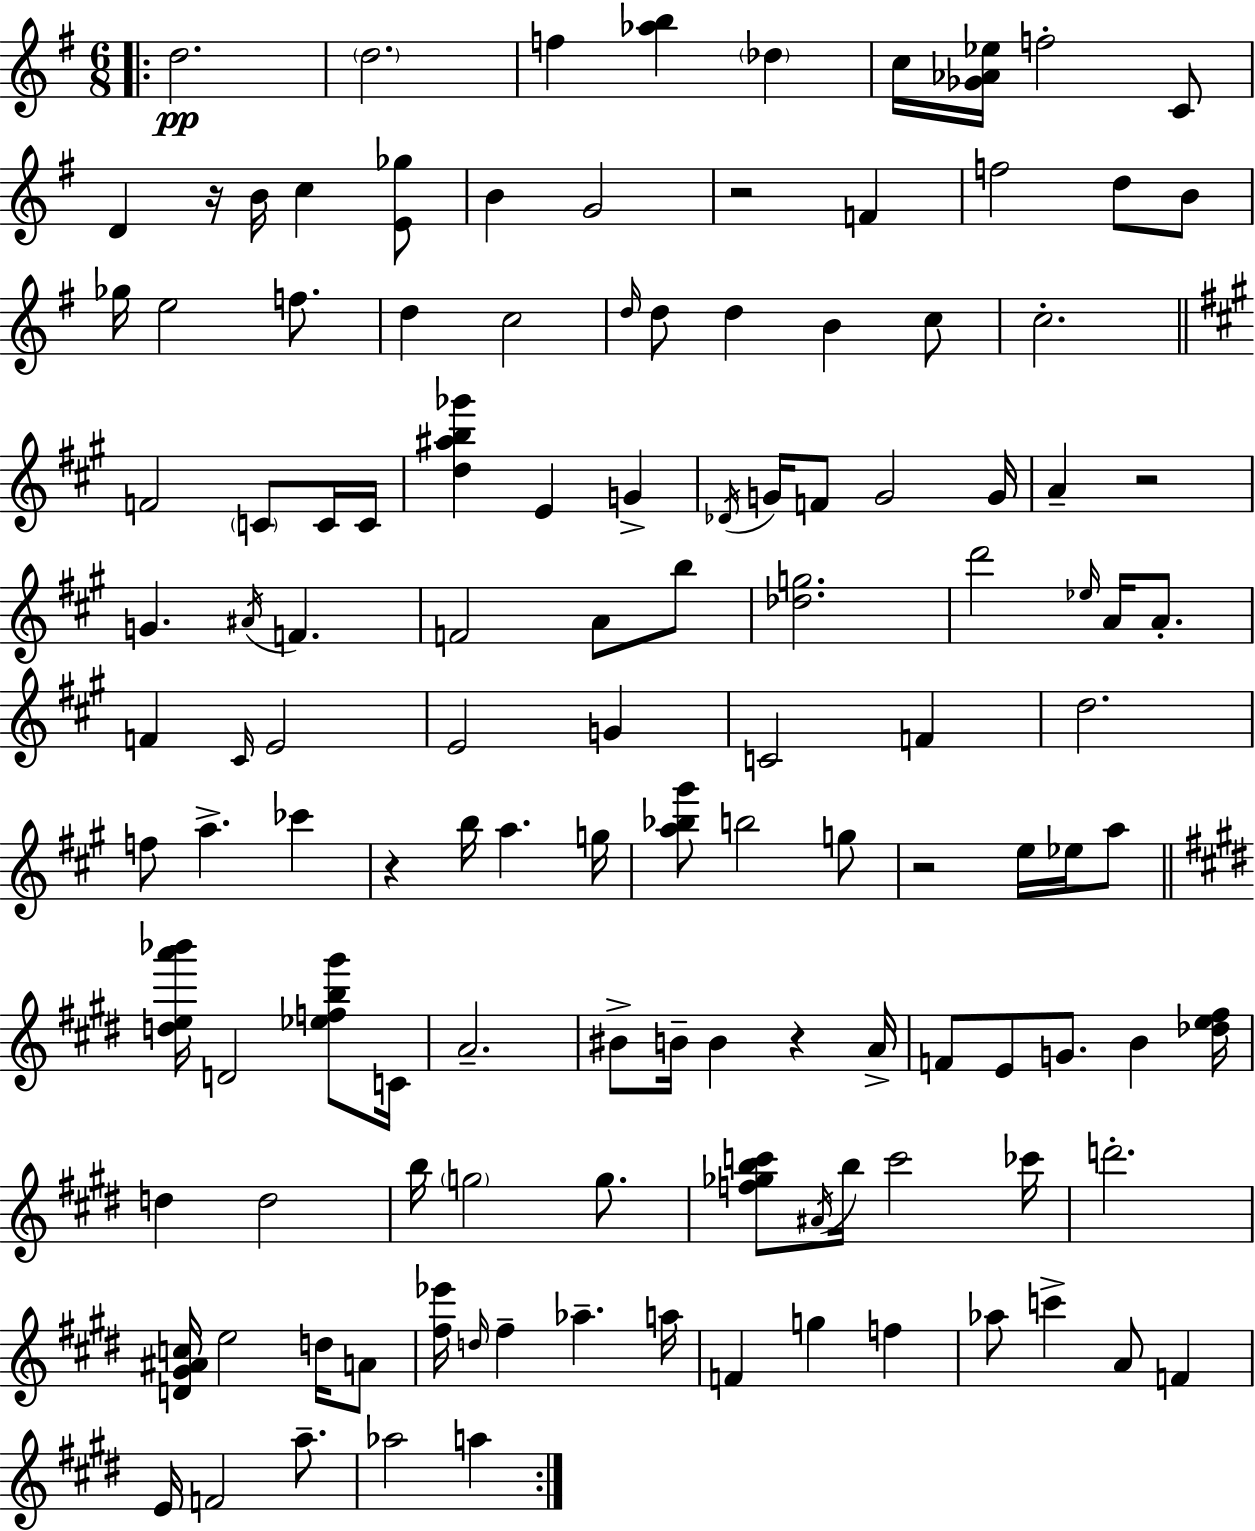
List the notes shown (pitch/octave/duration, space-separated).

D5/h. D5/h. F5/q [Ab5,B5]/q Db5/q C5/s [Gb4,Ab4,Eb5]/s F5/h C4/e D4/q R/s B4/s C5/q [E4,Gb5]/e B4/q G4/h R/h F4/q F5/h D5/e B4/e Gb5/s E5/h F5/e. D5/q C5/h {D5/s} D5/e D5/q B4/q C5/e C5/h. F4/h C4/e C4/s C4/s [D5,A#5,B5,Gb6]/q E4/q G4/q {Db4/s} G4/s F4/e G4/h G4/s A4/q R/h G4/q. {A#4/s} F4/q. F4/h A4/e B5/e [Db5,G5]/h. D6/h {Eb5/s} A4/s A4/e. F4/q {C#4/s} E4/h E4/h G4/q C4/h F4/q D5/h. F5/e A5/q. Cb6/q R/q B5/s A5/q. G5/s [A5,Bb5,G#6]/e B5/h G5/e R/h E5/s Eb5/s A5/e [D5,E5,A6,Bb6]/s D4/h [Eb5,F5,B5,G#6]/e C4/s A4/h. B#4/e B4/s B4/q R/q A4/s F4/e E4/e G4/e. B4/q [Db5,E5,F#5]/s D5/q D5/h B5/s G5/h G5/e. [F5,Gb5,B5,C6]/e {A#4/s} B5/s C6/h Cb6/s D6/h. [D4,G#4,A#4,C5]/s E5/h D5/s A4/e [F#5,Eb6]/s {D5/s} F#5/q Ab5/q. A5/s F4/q G5/q F5/q Ab5/e C6/q A4/e F4/q E4/s F4/h A5/e. Ab5/h A5/q